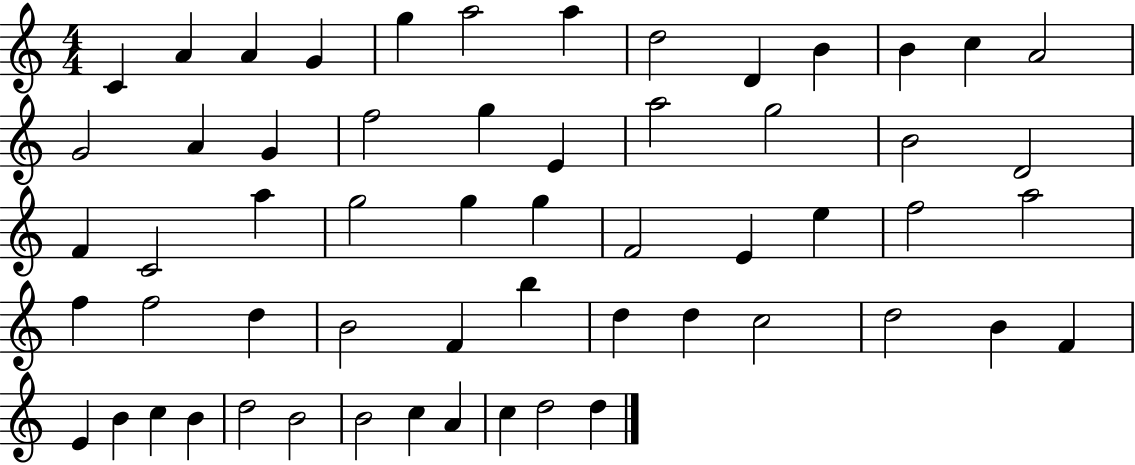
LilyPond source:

{
  \clef treble
  \numericTimeSignature
  \time 4/4
  \key c \major
  c'4 a'4 a'4 g'4 | g''4 a''2 a''4 | d''2 d'4 b'4 | b'4 c''4 a'2 | \break g'2 a'4 g'4 | f''2 g''4 e'4 | a''2 g''2 | b'2 d'2 | \break f'4 c'2 a''4 | g''2 g''4 g''4 | f'2 e'4 e''4 | f''2 a''2 | \break f''4 f''2 d''4 | b'2 f'4 b''4 | d''4 d''4 c''2 | d''2 b'4 f'4 | \break e'4 b'4 c''4 b'4 | d''2 b'2 | b'2 c''4 a'4 | c''4 d''2 d''4 | \break \bar "|."
}